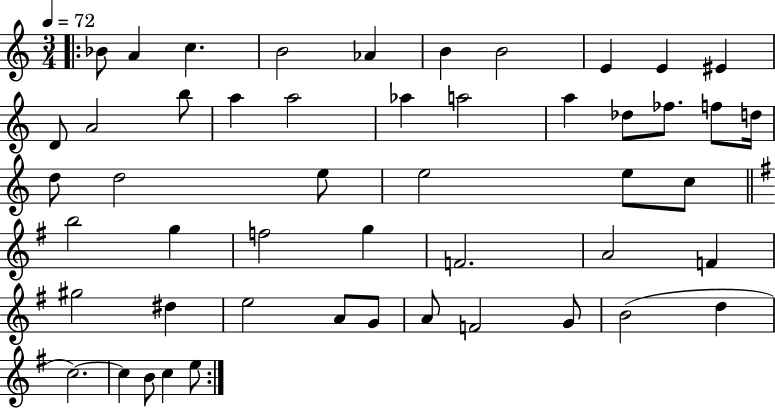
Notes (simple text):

Bb4/e A4/q C5/q. B4/h Ab4/q B4/q B4/h E4/q E4/q E#4/q D4/e A4/h B5/e A5/q A5/h Ab5/q A5/h A5/q Db5/e Fb5/e. F5/e D5/s D5/e D5/h E5/e E5/h E5/e C5/e B5/h G5/q F5/h G5/q F4/h. A4/h F4/q G#5/h D#5/q E5/h A4/e G4/e A4/e F4/h G4/e B4/h D5/q C5/h. C5/q B4/e C5/q E5/e